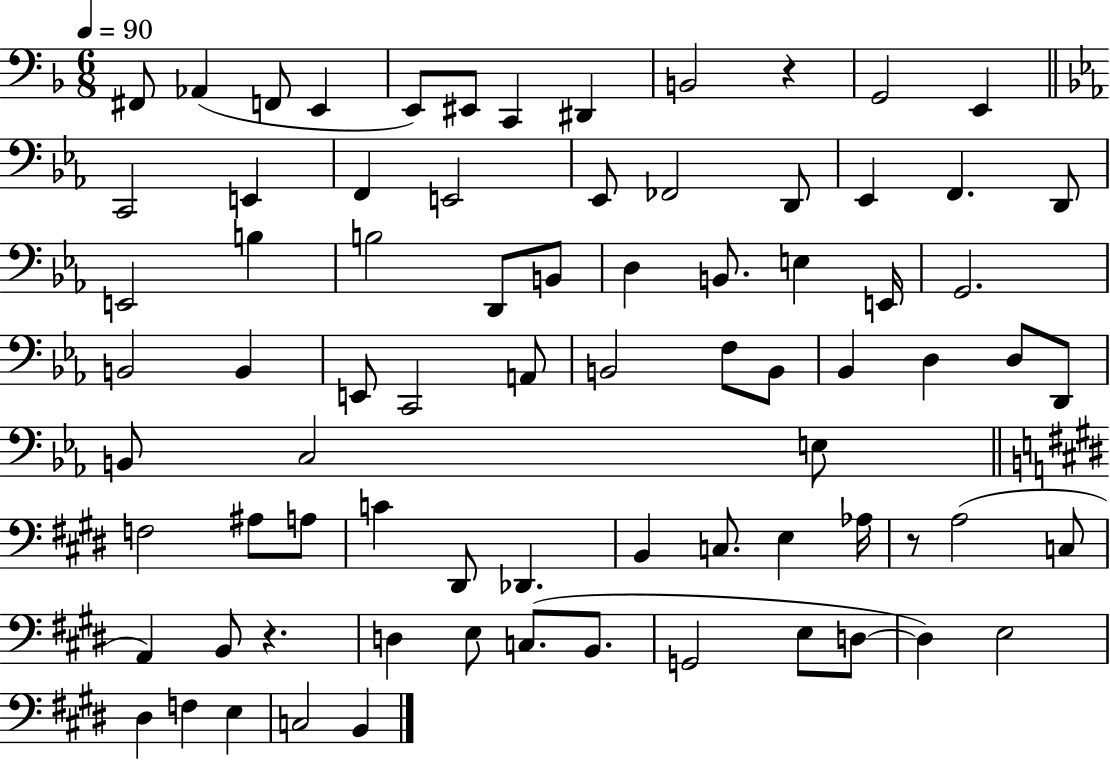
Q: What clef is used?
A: bass